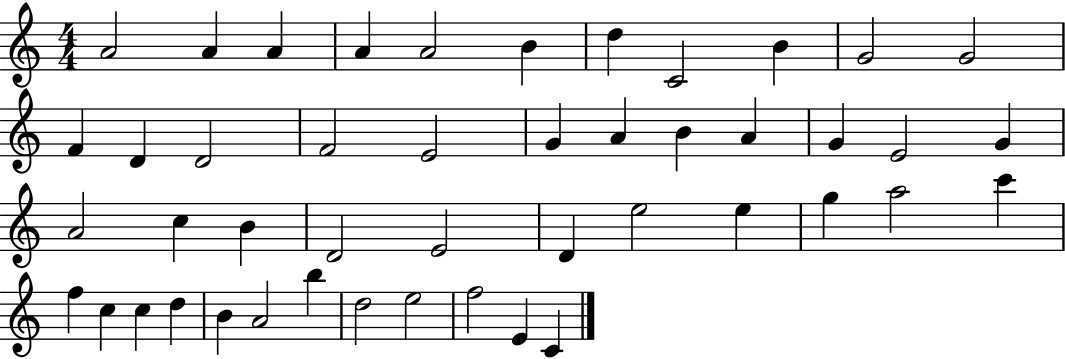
X:1
T:
M:4/4
L:1/8
K:C
A4 A2 A2 | A2 A4 B2 | d2 C4 B2 | G4 G4 |
F2 D2 D4 | F4 E4 | G2 A2 B2 A2 | G2 E4 G2 |
A4 c2 B2 | D4 E4 | D2 e4 e2 | g2 a4 c'2 |
f2 c2 c2 d2 | B2 A4 b2 | d4 e4 | f4 E2 C2 |]